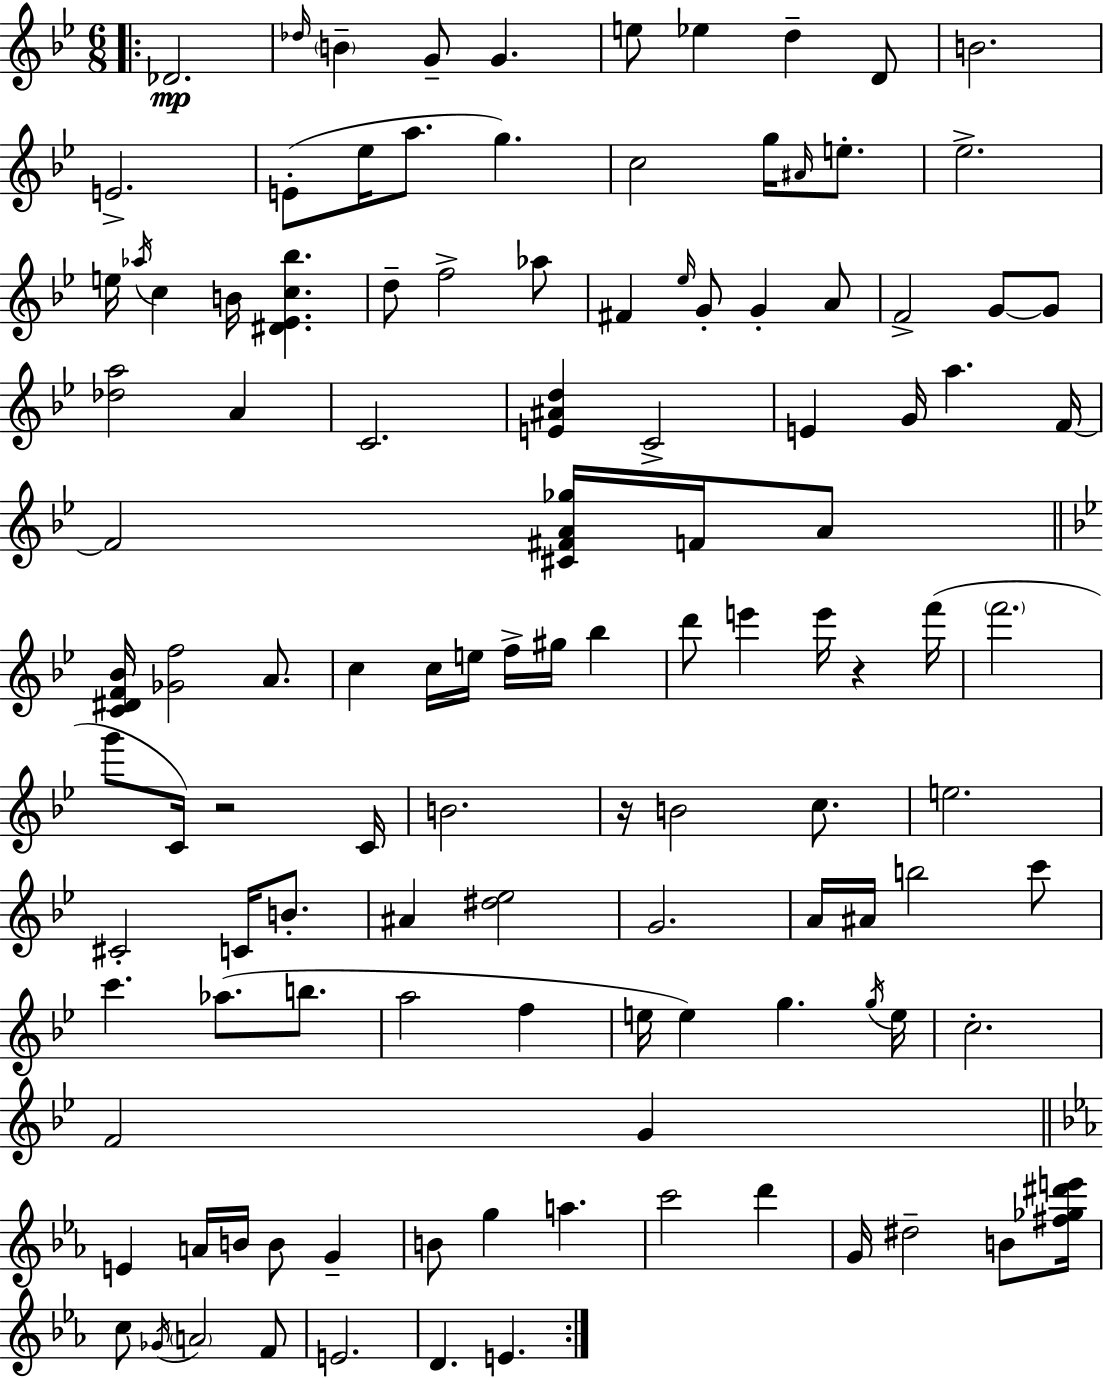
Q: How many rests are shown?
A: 3